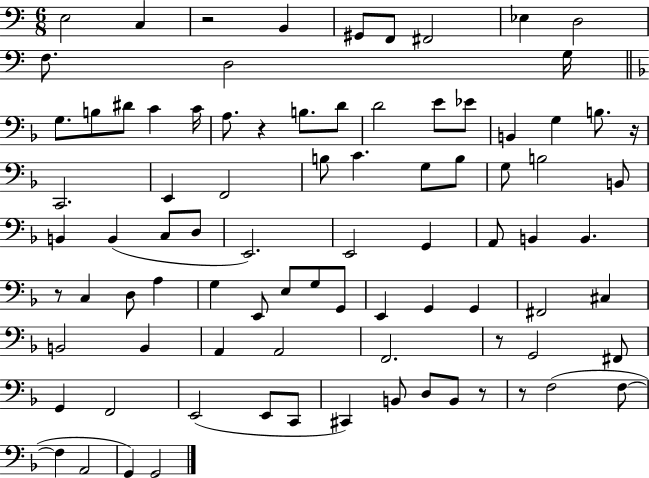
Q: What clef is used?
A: bass